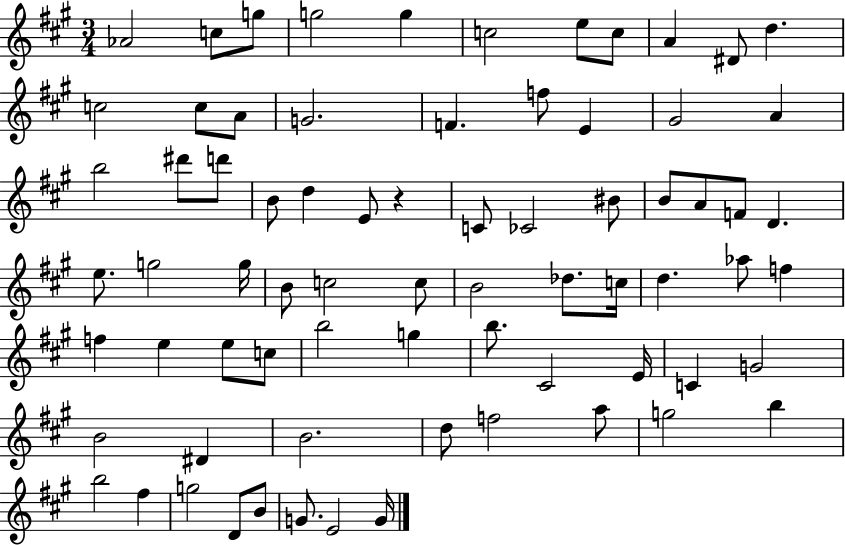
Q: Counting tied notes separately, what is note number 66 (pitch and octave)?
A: F#5